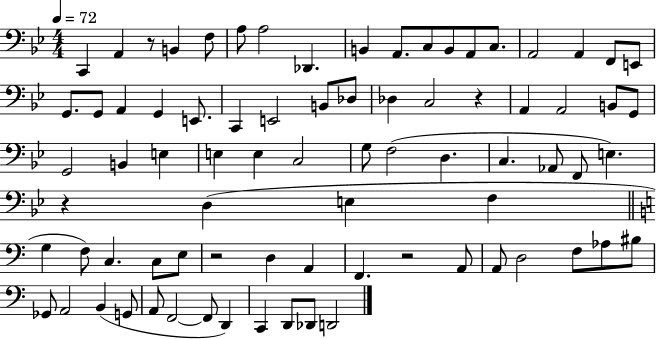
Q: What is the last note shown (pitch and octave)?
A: D2